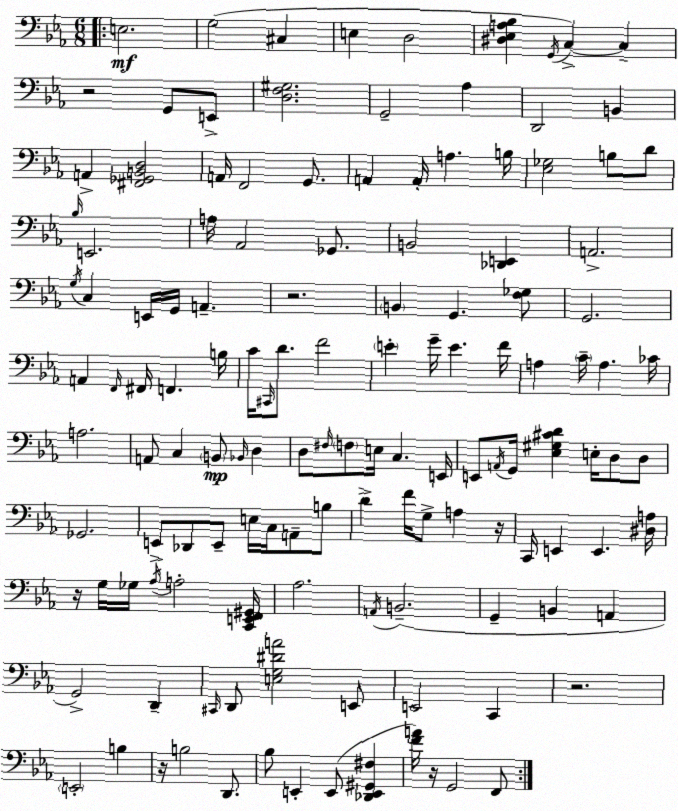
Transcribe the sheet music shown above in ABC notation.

X:1
T:
M:6/8
L:1/8
K:Cm clef=bass
|: !mf!=E,6 | (G,4 ^C,2 | =E,2 D,4 | [^D,E,=A,B,]2 {/G,,/2} !accent!C,2-) !tenuto!C,2 |
z4 G,, !accent!=E,, | [D,F,^G,]6 | !tenuto!G,,4 A,2 | D,,4 =B,,2 |
!accent!=A,,2 [^F,,_G,,=B,,D,]4 | =A,,/2 F,,4 G,,3/2 | =A,,2 .=A,,/2 =A,3 =B,/2 | [E,_G,]4 =B, D |
{B,/2} =E,,6 | =A,/2 _A,,4 _G,,3/2 | =B,,4 [_D,,=E,,]2 | !accent!=A,,6 |
{/G,/2} C,2 =E,,/2 G,,/2 !tenuto!=A,,3 | z6 | =B,,2 G,,3 [F,_G,] | G,,6 |
=A,,2 {F,,/2} ^F,,/2 =F,,3 =B,/2 | C/2 {^C,,/2} D3/2 F4 | .=E2 !tenuto!G/2 =E3 F/2 | =A,2 !tenuto!C/2 =A,3 _C/2 |
=A,6 | =A,, C,2 !mp!=B,, {_B,,/2} D,2 | D, {^F,/2} =F, =E,/2 C,3 =E,,/2 | =E,, {/=A,,/2} G,,/2 [_E,^G,^CD]2 .=E,/2 D, D, |
_G,,6 | !accent!=E,, _D,, !tenuto!=E,, =E,/2 C,/2 !tenuto!=A,, =B, | !accent!D2 F/2 !accent!G, =A,2 z/2 | C,,/2 =E,,2 =E,,3 [^D,=A,]/2 |
z/2 G,/2 _G,/2 {/A,/2} .=A,4 [C,,=E,,F,,^G,,]/2 | A,6 | {/=A,,/2} (!tenuto!=B,,6 | !tenuto!G,,2 =B,,2 =A,,2 |
!accent!G,,4) !tenuto!D,,2 | {^C,,/2} D,, [=E,G,^D=A]4 =E,, | =E,,4 C,,2 | z6 |
.=E,,4 =B,2 | z/2 =B,4 D,,3/2 | B, .=E,,2 (=E,, [_D,,=E,,^G,,^F,]2 | [F=A]/2) z/2 G,,4 F,, :|